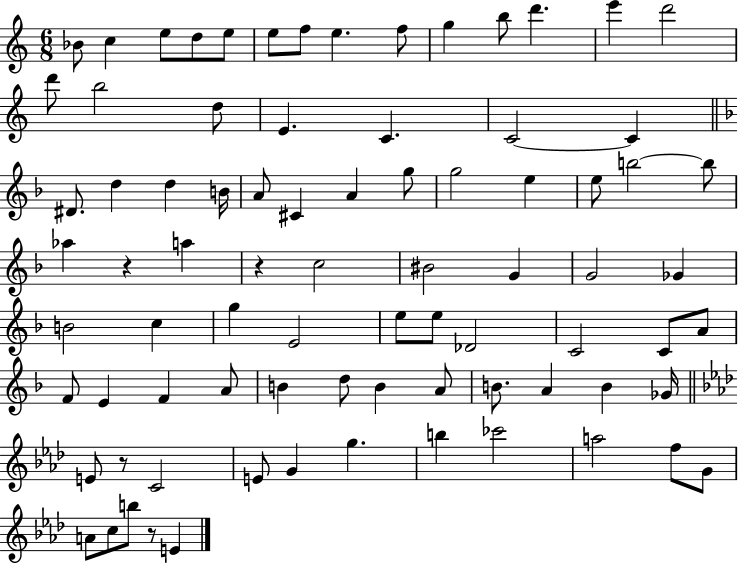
Bb4/e C5/q E5/e D5/e E5/e E5/e F5/e E5/q. F5/e G5/q B5/e D6/q. E6/q D6/h D6/e B5/h D5/e E4/q. C4/q. C4/h C4/q D#4/e. D5/q D5/q B4/s A4/e C#4/q A4/q G5/e G5/h E5/q E5/e B5/h B5/e Ab5/q R/q A5/q R/q C5/h B#4/h G4/q G4/h Gb4/q B4/h C5/q G5/q E4/h E5/e E5/e Db4/h C4/h C4/e A4/e F4/e E4/q F4/q A4/e B4/q D5/e B4/q A4/e B4/e. A4/q B4/q Gb4/s E4/e R/e C4/h E4/e G4/q G5/q. B5/q Cb6/h A5/h F5/e G4/e A4/e C5/e B5/e R/e E4/q